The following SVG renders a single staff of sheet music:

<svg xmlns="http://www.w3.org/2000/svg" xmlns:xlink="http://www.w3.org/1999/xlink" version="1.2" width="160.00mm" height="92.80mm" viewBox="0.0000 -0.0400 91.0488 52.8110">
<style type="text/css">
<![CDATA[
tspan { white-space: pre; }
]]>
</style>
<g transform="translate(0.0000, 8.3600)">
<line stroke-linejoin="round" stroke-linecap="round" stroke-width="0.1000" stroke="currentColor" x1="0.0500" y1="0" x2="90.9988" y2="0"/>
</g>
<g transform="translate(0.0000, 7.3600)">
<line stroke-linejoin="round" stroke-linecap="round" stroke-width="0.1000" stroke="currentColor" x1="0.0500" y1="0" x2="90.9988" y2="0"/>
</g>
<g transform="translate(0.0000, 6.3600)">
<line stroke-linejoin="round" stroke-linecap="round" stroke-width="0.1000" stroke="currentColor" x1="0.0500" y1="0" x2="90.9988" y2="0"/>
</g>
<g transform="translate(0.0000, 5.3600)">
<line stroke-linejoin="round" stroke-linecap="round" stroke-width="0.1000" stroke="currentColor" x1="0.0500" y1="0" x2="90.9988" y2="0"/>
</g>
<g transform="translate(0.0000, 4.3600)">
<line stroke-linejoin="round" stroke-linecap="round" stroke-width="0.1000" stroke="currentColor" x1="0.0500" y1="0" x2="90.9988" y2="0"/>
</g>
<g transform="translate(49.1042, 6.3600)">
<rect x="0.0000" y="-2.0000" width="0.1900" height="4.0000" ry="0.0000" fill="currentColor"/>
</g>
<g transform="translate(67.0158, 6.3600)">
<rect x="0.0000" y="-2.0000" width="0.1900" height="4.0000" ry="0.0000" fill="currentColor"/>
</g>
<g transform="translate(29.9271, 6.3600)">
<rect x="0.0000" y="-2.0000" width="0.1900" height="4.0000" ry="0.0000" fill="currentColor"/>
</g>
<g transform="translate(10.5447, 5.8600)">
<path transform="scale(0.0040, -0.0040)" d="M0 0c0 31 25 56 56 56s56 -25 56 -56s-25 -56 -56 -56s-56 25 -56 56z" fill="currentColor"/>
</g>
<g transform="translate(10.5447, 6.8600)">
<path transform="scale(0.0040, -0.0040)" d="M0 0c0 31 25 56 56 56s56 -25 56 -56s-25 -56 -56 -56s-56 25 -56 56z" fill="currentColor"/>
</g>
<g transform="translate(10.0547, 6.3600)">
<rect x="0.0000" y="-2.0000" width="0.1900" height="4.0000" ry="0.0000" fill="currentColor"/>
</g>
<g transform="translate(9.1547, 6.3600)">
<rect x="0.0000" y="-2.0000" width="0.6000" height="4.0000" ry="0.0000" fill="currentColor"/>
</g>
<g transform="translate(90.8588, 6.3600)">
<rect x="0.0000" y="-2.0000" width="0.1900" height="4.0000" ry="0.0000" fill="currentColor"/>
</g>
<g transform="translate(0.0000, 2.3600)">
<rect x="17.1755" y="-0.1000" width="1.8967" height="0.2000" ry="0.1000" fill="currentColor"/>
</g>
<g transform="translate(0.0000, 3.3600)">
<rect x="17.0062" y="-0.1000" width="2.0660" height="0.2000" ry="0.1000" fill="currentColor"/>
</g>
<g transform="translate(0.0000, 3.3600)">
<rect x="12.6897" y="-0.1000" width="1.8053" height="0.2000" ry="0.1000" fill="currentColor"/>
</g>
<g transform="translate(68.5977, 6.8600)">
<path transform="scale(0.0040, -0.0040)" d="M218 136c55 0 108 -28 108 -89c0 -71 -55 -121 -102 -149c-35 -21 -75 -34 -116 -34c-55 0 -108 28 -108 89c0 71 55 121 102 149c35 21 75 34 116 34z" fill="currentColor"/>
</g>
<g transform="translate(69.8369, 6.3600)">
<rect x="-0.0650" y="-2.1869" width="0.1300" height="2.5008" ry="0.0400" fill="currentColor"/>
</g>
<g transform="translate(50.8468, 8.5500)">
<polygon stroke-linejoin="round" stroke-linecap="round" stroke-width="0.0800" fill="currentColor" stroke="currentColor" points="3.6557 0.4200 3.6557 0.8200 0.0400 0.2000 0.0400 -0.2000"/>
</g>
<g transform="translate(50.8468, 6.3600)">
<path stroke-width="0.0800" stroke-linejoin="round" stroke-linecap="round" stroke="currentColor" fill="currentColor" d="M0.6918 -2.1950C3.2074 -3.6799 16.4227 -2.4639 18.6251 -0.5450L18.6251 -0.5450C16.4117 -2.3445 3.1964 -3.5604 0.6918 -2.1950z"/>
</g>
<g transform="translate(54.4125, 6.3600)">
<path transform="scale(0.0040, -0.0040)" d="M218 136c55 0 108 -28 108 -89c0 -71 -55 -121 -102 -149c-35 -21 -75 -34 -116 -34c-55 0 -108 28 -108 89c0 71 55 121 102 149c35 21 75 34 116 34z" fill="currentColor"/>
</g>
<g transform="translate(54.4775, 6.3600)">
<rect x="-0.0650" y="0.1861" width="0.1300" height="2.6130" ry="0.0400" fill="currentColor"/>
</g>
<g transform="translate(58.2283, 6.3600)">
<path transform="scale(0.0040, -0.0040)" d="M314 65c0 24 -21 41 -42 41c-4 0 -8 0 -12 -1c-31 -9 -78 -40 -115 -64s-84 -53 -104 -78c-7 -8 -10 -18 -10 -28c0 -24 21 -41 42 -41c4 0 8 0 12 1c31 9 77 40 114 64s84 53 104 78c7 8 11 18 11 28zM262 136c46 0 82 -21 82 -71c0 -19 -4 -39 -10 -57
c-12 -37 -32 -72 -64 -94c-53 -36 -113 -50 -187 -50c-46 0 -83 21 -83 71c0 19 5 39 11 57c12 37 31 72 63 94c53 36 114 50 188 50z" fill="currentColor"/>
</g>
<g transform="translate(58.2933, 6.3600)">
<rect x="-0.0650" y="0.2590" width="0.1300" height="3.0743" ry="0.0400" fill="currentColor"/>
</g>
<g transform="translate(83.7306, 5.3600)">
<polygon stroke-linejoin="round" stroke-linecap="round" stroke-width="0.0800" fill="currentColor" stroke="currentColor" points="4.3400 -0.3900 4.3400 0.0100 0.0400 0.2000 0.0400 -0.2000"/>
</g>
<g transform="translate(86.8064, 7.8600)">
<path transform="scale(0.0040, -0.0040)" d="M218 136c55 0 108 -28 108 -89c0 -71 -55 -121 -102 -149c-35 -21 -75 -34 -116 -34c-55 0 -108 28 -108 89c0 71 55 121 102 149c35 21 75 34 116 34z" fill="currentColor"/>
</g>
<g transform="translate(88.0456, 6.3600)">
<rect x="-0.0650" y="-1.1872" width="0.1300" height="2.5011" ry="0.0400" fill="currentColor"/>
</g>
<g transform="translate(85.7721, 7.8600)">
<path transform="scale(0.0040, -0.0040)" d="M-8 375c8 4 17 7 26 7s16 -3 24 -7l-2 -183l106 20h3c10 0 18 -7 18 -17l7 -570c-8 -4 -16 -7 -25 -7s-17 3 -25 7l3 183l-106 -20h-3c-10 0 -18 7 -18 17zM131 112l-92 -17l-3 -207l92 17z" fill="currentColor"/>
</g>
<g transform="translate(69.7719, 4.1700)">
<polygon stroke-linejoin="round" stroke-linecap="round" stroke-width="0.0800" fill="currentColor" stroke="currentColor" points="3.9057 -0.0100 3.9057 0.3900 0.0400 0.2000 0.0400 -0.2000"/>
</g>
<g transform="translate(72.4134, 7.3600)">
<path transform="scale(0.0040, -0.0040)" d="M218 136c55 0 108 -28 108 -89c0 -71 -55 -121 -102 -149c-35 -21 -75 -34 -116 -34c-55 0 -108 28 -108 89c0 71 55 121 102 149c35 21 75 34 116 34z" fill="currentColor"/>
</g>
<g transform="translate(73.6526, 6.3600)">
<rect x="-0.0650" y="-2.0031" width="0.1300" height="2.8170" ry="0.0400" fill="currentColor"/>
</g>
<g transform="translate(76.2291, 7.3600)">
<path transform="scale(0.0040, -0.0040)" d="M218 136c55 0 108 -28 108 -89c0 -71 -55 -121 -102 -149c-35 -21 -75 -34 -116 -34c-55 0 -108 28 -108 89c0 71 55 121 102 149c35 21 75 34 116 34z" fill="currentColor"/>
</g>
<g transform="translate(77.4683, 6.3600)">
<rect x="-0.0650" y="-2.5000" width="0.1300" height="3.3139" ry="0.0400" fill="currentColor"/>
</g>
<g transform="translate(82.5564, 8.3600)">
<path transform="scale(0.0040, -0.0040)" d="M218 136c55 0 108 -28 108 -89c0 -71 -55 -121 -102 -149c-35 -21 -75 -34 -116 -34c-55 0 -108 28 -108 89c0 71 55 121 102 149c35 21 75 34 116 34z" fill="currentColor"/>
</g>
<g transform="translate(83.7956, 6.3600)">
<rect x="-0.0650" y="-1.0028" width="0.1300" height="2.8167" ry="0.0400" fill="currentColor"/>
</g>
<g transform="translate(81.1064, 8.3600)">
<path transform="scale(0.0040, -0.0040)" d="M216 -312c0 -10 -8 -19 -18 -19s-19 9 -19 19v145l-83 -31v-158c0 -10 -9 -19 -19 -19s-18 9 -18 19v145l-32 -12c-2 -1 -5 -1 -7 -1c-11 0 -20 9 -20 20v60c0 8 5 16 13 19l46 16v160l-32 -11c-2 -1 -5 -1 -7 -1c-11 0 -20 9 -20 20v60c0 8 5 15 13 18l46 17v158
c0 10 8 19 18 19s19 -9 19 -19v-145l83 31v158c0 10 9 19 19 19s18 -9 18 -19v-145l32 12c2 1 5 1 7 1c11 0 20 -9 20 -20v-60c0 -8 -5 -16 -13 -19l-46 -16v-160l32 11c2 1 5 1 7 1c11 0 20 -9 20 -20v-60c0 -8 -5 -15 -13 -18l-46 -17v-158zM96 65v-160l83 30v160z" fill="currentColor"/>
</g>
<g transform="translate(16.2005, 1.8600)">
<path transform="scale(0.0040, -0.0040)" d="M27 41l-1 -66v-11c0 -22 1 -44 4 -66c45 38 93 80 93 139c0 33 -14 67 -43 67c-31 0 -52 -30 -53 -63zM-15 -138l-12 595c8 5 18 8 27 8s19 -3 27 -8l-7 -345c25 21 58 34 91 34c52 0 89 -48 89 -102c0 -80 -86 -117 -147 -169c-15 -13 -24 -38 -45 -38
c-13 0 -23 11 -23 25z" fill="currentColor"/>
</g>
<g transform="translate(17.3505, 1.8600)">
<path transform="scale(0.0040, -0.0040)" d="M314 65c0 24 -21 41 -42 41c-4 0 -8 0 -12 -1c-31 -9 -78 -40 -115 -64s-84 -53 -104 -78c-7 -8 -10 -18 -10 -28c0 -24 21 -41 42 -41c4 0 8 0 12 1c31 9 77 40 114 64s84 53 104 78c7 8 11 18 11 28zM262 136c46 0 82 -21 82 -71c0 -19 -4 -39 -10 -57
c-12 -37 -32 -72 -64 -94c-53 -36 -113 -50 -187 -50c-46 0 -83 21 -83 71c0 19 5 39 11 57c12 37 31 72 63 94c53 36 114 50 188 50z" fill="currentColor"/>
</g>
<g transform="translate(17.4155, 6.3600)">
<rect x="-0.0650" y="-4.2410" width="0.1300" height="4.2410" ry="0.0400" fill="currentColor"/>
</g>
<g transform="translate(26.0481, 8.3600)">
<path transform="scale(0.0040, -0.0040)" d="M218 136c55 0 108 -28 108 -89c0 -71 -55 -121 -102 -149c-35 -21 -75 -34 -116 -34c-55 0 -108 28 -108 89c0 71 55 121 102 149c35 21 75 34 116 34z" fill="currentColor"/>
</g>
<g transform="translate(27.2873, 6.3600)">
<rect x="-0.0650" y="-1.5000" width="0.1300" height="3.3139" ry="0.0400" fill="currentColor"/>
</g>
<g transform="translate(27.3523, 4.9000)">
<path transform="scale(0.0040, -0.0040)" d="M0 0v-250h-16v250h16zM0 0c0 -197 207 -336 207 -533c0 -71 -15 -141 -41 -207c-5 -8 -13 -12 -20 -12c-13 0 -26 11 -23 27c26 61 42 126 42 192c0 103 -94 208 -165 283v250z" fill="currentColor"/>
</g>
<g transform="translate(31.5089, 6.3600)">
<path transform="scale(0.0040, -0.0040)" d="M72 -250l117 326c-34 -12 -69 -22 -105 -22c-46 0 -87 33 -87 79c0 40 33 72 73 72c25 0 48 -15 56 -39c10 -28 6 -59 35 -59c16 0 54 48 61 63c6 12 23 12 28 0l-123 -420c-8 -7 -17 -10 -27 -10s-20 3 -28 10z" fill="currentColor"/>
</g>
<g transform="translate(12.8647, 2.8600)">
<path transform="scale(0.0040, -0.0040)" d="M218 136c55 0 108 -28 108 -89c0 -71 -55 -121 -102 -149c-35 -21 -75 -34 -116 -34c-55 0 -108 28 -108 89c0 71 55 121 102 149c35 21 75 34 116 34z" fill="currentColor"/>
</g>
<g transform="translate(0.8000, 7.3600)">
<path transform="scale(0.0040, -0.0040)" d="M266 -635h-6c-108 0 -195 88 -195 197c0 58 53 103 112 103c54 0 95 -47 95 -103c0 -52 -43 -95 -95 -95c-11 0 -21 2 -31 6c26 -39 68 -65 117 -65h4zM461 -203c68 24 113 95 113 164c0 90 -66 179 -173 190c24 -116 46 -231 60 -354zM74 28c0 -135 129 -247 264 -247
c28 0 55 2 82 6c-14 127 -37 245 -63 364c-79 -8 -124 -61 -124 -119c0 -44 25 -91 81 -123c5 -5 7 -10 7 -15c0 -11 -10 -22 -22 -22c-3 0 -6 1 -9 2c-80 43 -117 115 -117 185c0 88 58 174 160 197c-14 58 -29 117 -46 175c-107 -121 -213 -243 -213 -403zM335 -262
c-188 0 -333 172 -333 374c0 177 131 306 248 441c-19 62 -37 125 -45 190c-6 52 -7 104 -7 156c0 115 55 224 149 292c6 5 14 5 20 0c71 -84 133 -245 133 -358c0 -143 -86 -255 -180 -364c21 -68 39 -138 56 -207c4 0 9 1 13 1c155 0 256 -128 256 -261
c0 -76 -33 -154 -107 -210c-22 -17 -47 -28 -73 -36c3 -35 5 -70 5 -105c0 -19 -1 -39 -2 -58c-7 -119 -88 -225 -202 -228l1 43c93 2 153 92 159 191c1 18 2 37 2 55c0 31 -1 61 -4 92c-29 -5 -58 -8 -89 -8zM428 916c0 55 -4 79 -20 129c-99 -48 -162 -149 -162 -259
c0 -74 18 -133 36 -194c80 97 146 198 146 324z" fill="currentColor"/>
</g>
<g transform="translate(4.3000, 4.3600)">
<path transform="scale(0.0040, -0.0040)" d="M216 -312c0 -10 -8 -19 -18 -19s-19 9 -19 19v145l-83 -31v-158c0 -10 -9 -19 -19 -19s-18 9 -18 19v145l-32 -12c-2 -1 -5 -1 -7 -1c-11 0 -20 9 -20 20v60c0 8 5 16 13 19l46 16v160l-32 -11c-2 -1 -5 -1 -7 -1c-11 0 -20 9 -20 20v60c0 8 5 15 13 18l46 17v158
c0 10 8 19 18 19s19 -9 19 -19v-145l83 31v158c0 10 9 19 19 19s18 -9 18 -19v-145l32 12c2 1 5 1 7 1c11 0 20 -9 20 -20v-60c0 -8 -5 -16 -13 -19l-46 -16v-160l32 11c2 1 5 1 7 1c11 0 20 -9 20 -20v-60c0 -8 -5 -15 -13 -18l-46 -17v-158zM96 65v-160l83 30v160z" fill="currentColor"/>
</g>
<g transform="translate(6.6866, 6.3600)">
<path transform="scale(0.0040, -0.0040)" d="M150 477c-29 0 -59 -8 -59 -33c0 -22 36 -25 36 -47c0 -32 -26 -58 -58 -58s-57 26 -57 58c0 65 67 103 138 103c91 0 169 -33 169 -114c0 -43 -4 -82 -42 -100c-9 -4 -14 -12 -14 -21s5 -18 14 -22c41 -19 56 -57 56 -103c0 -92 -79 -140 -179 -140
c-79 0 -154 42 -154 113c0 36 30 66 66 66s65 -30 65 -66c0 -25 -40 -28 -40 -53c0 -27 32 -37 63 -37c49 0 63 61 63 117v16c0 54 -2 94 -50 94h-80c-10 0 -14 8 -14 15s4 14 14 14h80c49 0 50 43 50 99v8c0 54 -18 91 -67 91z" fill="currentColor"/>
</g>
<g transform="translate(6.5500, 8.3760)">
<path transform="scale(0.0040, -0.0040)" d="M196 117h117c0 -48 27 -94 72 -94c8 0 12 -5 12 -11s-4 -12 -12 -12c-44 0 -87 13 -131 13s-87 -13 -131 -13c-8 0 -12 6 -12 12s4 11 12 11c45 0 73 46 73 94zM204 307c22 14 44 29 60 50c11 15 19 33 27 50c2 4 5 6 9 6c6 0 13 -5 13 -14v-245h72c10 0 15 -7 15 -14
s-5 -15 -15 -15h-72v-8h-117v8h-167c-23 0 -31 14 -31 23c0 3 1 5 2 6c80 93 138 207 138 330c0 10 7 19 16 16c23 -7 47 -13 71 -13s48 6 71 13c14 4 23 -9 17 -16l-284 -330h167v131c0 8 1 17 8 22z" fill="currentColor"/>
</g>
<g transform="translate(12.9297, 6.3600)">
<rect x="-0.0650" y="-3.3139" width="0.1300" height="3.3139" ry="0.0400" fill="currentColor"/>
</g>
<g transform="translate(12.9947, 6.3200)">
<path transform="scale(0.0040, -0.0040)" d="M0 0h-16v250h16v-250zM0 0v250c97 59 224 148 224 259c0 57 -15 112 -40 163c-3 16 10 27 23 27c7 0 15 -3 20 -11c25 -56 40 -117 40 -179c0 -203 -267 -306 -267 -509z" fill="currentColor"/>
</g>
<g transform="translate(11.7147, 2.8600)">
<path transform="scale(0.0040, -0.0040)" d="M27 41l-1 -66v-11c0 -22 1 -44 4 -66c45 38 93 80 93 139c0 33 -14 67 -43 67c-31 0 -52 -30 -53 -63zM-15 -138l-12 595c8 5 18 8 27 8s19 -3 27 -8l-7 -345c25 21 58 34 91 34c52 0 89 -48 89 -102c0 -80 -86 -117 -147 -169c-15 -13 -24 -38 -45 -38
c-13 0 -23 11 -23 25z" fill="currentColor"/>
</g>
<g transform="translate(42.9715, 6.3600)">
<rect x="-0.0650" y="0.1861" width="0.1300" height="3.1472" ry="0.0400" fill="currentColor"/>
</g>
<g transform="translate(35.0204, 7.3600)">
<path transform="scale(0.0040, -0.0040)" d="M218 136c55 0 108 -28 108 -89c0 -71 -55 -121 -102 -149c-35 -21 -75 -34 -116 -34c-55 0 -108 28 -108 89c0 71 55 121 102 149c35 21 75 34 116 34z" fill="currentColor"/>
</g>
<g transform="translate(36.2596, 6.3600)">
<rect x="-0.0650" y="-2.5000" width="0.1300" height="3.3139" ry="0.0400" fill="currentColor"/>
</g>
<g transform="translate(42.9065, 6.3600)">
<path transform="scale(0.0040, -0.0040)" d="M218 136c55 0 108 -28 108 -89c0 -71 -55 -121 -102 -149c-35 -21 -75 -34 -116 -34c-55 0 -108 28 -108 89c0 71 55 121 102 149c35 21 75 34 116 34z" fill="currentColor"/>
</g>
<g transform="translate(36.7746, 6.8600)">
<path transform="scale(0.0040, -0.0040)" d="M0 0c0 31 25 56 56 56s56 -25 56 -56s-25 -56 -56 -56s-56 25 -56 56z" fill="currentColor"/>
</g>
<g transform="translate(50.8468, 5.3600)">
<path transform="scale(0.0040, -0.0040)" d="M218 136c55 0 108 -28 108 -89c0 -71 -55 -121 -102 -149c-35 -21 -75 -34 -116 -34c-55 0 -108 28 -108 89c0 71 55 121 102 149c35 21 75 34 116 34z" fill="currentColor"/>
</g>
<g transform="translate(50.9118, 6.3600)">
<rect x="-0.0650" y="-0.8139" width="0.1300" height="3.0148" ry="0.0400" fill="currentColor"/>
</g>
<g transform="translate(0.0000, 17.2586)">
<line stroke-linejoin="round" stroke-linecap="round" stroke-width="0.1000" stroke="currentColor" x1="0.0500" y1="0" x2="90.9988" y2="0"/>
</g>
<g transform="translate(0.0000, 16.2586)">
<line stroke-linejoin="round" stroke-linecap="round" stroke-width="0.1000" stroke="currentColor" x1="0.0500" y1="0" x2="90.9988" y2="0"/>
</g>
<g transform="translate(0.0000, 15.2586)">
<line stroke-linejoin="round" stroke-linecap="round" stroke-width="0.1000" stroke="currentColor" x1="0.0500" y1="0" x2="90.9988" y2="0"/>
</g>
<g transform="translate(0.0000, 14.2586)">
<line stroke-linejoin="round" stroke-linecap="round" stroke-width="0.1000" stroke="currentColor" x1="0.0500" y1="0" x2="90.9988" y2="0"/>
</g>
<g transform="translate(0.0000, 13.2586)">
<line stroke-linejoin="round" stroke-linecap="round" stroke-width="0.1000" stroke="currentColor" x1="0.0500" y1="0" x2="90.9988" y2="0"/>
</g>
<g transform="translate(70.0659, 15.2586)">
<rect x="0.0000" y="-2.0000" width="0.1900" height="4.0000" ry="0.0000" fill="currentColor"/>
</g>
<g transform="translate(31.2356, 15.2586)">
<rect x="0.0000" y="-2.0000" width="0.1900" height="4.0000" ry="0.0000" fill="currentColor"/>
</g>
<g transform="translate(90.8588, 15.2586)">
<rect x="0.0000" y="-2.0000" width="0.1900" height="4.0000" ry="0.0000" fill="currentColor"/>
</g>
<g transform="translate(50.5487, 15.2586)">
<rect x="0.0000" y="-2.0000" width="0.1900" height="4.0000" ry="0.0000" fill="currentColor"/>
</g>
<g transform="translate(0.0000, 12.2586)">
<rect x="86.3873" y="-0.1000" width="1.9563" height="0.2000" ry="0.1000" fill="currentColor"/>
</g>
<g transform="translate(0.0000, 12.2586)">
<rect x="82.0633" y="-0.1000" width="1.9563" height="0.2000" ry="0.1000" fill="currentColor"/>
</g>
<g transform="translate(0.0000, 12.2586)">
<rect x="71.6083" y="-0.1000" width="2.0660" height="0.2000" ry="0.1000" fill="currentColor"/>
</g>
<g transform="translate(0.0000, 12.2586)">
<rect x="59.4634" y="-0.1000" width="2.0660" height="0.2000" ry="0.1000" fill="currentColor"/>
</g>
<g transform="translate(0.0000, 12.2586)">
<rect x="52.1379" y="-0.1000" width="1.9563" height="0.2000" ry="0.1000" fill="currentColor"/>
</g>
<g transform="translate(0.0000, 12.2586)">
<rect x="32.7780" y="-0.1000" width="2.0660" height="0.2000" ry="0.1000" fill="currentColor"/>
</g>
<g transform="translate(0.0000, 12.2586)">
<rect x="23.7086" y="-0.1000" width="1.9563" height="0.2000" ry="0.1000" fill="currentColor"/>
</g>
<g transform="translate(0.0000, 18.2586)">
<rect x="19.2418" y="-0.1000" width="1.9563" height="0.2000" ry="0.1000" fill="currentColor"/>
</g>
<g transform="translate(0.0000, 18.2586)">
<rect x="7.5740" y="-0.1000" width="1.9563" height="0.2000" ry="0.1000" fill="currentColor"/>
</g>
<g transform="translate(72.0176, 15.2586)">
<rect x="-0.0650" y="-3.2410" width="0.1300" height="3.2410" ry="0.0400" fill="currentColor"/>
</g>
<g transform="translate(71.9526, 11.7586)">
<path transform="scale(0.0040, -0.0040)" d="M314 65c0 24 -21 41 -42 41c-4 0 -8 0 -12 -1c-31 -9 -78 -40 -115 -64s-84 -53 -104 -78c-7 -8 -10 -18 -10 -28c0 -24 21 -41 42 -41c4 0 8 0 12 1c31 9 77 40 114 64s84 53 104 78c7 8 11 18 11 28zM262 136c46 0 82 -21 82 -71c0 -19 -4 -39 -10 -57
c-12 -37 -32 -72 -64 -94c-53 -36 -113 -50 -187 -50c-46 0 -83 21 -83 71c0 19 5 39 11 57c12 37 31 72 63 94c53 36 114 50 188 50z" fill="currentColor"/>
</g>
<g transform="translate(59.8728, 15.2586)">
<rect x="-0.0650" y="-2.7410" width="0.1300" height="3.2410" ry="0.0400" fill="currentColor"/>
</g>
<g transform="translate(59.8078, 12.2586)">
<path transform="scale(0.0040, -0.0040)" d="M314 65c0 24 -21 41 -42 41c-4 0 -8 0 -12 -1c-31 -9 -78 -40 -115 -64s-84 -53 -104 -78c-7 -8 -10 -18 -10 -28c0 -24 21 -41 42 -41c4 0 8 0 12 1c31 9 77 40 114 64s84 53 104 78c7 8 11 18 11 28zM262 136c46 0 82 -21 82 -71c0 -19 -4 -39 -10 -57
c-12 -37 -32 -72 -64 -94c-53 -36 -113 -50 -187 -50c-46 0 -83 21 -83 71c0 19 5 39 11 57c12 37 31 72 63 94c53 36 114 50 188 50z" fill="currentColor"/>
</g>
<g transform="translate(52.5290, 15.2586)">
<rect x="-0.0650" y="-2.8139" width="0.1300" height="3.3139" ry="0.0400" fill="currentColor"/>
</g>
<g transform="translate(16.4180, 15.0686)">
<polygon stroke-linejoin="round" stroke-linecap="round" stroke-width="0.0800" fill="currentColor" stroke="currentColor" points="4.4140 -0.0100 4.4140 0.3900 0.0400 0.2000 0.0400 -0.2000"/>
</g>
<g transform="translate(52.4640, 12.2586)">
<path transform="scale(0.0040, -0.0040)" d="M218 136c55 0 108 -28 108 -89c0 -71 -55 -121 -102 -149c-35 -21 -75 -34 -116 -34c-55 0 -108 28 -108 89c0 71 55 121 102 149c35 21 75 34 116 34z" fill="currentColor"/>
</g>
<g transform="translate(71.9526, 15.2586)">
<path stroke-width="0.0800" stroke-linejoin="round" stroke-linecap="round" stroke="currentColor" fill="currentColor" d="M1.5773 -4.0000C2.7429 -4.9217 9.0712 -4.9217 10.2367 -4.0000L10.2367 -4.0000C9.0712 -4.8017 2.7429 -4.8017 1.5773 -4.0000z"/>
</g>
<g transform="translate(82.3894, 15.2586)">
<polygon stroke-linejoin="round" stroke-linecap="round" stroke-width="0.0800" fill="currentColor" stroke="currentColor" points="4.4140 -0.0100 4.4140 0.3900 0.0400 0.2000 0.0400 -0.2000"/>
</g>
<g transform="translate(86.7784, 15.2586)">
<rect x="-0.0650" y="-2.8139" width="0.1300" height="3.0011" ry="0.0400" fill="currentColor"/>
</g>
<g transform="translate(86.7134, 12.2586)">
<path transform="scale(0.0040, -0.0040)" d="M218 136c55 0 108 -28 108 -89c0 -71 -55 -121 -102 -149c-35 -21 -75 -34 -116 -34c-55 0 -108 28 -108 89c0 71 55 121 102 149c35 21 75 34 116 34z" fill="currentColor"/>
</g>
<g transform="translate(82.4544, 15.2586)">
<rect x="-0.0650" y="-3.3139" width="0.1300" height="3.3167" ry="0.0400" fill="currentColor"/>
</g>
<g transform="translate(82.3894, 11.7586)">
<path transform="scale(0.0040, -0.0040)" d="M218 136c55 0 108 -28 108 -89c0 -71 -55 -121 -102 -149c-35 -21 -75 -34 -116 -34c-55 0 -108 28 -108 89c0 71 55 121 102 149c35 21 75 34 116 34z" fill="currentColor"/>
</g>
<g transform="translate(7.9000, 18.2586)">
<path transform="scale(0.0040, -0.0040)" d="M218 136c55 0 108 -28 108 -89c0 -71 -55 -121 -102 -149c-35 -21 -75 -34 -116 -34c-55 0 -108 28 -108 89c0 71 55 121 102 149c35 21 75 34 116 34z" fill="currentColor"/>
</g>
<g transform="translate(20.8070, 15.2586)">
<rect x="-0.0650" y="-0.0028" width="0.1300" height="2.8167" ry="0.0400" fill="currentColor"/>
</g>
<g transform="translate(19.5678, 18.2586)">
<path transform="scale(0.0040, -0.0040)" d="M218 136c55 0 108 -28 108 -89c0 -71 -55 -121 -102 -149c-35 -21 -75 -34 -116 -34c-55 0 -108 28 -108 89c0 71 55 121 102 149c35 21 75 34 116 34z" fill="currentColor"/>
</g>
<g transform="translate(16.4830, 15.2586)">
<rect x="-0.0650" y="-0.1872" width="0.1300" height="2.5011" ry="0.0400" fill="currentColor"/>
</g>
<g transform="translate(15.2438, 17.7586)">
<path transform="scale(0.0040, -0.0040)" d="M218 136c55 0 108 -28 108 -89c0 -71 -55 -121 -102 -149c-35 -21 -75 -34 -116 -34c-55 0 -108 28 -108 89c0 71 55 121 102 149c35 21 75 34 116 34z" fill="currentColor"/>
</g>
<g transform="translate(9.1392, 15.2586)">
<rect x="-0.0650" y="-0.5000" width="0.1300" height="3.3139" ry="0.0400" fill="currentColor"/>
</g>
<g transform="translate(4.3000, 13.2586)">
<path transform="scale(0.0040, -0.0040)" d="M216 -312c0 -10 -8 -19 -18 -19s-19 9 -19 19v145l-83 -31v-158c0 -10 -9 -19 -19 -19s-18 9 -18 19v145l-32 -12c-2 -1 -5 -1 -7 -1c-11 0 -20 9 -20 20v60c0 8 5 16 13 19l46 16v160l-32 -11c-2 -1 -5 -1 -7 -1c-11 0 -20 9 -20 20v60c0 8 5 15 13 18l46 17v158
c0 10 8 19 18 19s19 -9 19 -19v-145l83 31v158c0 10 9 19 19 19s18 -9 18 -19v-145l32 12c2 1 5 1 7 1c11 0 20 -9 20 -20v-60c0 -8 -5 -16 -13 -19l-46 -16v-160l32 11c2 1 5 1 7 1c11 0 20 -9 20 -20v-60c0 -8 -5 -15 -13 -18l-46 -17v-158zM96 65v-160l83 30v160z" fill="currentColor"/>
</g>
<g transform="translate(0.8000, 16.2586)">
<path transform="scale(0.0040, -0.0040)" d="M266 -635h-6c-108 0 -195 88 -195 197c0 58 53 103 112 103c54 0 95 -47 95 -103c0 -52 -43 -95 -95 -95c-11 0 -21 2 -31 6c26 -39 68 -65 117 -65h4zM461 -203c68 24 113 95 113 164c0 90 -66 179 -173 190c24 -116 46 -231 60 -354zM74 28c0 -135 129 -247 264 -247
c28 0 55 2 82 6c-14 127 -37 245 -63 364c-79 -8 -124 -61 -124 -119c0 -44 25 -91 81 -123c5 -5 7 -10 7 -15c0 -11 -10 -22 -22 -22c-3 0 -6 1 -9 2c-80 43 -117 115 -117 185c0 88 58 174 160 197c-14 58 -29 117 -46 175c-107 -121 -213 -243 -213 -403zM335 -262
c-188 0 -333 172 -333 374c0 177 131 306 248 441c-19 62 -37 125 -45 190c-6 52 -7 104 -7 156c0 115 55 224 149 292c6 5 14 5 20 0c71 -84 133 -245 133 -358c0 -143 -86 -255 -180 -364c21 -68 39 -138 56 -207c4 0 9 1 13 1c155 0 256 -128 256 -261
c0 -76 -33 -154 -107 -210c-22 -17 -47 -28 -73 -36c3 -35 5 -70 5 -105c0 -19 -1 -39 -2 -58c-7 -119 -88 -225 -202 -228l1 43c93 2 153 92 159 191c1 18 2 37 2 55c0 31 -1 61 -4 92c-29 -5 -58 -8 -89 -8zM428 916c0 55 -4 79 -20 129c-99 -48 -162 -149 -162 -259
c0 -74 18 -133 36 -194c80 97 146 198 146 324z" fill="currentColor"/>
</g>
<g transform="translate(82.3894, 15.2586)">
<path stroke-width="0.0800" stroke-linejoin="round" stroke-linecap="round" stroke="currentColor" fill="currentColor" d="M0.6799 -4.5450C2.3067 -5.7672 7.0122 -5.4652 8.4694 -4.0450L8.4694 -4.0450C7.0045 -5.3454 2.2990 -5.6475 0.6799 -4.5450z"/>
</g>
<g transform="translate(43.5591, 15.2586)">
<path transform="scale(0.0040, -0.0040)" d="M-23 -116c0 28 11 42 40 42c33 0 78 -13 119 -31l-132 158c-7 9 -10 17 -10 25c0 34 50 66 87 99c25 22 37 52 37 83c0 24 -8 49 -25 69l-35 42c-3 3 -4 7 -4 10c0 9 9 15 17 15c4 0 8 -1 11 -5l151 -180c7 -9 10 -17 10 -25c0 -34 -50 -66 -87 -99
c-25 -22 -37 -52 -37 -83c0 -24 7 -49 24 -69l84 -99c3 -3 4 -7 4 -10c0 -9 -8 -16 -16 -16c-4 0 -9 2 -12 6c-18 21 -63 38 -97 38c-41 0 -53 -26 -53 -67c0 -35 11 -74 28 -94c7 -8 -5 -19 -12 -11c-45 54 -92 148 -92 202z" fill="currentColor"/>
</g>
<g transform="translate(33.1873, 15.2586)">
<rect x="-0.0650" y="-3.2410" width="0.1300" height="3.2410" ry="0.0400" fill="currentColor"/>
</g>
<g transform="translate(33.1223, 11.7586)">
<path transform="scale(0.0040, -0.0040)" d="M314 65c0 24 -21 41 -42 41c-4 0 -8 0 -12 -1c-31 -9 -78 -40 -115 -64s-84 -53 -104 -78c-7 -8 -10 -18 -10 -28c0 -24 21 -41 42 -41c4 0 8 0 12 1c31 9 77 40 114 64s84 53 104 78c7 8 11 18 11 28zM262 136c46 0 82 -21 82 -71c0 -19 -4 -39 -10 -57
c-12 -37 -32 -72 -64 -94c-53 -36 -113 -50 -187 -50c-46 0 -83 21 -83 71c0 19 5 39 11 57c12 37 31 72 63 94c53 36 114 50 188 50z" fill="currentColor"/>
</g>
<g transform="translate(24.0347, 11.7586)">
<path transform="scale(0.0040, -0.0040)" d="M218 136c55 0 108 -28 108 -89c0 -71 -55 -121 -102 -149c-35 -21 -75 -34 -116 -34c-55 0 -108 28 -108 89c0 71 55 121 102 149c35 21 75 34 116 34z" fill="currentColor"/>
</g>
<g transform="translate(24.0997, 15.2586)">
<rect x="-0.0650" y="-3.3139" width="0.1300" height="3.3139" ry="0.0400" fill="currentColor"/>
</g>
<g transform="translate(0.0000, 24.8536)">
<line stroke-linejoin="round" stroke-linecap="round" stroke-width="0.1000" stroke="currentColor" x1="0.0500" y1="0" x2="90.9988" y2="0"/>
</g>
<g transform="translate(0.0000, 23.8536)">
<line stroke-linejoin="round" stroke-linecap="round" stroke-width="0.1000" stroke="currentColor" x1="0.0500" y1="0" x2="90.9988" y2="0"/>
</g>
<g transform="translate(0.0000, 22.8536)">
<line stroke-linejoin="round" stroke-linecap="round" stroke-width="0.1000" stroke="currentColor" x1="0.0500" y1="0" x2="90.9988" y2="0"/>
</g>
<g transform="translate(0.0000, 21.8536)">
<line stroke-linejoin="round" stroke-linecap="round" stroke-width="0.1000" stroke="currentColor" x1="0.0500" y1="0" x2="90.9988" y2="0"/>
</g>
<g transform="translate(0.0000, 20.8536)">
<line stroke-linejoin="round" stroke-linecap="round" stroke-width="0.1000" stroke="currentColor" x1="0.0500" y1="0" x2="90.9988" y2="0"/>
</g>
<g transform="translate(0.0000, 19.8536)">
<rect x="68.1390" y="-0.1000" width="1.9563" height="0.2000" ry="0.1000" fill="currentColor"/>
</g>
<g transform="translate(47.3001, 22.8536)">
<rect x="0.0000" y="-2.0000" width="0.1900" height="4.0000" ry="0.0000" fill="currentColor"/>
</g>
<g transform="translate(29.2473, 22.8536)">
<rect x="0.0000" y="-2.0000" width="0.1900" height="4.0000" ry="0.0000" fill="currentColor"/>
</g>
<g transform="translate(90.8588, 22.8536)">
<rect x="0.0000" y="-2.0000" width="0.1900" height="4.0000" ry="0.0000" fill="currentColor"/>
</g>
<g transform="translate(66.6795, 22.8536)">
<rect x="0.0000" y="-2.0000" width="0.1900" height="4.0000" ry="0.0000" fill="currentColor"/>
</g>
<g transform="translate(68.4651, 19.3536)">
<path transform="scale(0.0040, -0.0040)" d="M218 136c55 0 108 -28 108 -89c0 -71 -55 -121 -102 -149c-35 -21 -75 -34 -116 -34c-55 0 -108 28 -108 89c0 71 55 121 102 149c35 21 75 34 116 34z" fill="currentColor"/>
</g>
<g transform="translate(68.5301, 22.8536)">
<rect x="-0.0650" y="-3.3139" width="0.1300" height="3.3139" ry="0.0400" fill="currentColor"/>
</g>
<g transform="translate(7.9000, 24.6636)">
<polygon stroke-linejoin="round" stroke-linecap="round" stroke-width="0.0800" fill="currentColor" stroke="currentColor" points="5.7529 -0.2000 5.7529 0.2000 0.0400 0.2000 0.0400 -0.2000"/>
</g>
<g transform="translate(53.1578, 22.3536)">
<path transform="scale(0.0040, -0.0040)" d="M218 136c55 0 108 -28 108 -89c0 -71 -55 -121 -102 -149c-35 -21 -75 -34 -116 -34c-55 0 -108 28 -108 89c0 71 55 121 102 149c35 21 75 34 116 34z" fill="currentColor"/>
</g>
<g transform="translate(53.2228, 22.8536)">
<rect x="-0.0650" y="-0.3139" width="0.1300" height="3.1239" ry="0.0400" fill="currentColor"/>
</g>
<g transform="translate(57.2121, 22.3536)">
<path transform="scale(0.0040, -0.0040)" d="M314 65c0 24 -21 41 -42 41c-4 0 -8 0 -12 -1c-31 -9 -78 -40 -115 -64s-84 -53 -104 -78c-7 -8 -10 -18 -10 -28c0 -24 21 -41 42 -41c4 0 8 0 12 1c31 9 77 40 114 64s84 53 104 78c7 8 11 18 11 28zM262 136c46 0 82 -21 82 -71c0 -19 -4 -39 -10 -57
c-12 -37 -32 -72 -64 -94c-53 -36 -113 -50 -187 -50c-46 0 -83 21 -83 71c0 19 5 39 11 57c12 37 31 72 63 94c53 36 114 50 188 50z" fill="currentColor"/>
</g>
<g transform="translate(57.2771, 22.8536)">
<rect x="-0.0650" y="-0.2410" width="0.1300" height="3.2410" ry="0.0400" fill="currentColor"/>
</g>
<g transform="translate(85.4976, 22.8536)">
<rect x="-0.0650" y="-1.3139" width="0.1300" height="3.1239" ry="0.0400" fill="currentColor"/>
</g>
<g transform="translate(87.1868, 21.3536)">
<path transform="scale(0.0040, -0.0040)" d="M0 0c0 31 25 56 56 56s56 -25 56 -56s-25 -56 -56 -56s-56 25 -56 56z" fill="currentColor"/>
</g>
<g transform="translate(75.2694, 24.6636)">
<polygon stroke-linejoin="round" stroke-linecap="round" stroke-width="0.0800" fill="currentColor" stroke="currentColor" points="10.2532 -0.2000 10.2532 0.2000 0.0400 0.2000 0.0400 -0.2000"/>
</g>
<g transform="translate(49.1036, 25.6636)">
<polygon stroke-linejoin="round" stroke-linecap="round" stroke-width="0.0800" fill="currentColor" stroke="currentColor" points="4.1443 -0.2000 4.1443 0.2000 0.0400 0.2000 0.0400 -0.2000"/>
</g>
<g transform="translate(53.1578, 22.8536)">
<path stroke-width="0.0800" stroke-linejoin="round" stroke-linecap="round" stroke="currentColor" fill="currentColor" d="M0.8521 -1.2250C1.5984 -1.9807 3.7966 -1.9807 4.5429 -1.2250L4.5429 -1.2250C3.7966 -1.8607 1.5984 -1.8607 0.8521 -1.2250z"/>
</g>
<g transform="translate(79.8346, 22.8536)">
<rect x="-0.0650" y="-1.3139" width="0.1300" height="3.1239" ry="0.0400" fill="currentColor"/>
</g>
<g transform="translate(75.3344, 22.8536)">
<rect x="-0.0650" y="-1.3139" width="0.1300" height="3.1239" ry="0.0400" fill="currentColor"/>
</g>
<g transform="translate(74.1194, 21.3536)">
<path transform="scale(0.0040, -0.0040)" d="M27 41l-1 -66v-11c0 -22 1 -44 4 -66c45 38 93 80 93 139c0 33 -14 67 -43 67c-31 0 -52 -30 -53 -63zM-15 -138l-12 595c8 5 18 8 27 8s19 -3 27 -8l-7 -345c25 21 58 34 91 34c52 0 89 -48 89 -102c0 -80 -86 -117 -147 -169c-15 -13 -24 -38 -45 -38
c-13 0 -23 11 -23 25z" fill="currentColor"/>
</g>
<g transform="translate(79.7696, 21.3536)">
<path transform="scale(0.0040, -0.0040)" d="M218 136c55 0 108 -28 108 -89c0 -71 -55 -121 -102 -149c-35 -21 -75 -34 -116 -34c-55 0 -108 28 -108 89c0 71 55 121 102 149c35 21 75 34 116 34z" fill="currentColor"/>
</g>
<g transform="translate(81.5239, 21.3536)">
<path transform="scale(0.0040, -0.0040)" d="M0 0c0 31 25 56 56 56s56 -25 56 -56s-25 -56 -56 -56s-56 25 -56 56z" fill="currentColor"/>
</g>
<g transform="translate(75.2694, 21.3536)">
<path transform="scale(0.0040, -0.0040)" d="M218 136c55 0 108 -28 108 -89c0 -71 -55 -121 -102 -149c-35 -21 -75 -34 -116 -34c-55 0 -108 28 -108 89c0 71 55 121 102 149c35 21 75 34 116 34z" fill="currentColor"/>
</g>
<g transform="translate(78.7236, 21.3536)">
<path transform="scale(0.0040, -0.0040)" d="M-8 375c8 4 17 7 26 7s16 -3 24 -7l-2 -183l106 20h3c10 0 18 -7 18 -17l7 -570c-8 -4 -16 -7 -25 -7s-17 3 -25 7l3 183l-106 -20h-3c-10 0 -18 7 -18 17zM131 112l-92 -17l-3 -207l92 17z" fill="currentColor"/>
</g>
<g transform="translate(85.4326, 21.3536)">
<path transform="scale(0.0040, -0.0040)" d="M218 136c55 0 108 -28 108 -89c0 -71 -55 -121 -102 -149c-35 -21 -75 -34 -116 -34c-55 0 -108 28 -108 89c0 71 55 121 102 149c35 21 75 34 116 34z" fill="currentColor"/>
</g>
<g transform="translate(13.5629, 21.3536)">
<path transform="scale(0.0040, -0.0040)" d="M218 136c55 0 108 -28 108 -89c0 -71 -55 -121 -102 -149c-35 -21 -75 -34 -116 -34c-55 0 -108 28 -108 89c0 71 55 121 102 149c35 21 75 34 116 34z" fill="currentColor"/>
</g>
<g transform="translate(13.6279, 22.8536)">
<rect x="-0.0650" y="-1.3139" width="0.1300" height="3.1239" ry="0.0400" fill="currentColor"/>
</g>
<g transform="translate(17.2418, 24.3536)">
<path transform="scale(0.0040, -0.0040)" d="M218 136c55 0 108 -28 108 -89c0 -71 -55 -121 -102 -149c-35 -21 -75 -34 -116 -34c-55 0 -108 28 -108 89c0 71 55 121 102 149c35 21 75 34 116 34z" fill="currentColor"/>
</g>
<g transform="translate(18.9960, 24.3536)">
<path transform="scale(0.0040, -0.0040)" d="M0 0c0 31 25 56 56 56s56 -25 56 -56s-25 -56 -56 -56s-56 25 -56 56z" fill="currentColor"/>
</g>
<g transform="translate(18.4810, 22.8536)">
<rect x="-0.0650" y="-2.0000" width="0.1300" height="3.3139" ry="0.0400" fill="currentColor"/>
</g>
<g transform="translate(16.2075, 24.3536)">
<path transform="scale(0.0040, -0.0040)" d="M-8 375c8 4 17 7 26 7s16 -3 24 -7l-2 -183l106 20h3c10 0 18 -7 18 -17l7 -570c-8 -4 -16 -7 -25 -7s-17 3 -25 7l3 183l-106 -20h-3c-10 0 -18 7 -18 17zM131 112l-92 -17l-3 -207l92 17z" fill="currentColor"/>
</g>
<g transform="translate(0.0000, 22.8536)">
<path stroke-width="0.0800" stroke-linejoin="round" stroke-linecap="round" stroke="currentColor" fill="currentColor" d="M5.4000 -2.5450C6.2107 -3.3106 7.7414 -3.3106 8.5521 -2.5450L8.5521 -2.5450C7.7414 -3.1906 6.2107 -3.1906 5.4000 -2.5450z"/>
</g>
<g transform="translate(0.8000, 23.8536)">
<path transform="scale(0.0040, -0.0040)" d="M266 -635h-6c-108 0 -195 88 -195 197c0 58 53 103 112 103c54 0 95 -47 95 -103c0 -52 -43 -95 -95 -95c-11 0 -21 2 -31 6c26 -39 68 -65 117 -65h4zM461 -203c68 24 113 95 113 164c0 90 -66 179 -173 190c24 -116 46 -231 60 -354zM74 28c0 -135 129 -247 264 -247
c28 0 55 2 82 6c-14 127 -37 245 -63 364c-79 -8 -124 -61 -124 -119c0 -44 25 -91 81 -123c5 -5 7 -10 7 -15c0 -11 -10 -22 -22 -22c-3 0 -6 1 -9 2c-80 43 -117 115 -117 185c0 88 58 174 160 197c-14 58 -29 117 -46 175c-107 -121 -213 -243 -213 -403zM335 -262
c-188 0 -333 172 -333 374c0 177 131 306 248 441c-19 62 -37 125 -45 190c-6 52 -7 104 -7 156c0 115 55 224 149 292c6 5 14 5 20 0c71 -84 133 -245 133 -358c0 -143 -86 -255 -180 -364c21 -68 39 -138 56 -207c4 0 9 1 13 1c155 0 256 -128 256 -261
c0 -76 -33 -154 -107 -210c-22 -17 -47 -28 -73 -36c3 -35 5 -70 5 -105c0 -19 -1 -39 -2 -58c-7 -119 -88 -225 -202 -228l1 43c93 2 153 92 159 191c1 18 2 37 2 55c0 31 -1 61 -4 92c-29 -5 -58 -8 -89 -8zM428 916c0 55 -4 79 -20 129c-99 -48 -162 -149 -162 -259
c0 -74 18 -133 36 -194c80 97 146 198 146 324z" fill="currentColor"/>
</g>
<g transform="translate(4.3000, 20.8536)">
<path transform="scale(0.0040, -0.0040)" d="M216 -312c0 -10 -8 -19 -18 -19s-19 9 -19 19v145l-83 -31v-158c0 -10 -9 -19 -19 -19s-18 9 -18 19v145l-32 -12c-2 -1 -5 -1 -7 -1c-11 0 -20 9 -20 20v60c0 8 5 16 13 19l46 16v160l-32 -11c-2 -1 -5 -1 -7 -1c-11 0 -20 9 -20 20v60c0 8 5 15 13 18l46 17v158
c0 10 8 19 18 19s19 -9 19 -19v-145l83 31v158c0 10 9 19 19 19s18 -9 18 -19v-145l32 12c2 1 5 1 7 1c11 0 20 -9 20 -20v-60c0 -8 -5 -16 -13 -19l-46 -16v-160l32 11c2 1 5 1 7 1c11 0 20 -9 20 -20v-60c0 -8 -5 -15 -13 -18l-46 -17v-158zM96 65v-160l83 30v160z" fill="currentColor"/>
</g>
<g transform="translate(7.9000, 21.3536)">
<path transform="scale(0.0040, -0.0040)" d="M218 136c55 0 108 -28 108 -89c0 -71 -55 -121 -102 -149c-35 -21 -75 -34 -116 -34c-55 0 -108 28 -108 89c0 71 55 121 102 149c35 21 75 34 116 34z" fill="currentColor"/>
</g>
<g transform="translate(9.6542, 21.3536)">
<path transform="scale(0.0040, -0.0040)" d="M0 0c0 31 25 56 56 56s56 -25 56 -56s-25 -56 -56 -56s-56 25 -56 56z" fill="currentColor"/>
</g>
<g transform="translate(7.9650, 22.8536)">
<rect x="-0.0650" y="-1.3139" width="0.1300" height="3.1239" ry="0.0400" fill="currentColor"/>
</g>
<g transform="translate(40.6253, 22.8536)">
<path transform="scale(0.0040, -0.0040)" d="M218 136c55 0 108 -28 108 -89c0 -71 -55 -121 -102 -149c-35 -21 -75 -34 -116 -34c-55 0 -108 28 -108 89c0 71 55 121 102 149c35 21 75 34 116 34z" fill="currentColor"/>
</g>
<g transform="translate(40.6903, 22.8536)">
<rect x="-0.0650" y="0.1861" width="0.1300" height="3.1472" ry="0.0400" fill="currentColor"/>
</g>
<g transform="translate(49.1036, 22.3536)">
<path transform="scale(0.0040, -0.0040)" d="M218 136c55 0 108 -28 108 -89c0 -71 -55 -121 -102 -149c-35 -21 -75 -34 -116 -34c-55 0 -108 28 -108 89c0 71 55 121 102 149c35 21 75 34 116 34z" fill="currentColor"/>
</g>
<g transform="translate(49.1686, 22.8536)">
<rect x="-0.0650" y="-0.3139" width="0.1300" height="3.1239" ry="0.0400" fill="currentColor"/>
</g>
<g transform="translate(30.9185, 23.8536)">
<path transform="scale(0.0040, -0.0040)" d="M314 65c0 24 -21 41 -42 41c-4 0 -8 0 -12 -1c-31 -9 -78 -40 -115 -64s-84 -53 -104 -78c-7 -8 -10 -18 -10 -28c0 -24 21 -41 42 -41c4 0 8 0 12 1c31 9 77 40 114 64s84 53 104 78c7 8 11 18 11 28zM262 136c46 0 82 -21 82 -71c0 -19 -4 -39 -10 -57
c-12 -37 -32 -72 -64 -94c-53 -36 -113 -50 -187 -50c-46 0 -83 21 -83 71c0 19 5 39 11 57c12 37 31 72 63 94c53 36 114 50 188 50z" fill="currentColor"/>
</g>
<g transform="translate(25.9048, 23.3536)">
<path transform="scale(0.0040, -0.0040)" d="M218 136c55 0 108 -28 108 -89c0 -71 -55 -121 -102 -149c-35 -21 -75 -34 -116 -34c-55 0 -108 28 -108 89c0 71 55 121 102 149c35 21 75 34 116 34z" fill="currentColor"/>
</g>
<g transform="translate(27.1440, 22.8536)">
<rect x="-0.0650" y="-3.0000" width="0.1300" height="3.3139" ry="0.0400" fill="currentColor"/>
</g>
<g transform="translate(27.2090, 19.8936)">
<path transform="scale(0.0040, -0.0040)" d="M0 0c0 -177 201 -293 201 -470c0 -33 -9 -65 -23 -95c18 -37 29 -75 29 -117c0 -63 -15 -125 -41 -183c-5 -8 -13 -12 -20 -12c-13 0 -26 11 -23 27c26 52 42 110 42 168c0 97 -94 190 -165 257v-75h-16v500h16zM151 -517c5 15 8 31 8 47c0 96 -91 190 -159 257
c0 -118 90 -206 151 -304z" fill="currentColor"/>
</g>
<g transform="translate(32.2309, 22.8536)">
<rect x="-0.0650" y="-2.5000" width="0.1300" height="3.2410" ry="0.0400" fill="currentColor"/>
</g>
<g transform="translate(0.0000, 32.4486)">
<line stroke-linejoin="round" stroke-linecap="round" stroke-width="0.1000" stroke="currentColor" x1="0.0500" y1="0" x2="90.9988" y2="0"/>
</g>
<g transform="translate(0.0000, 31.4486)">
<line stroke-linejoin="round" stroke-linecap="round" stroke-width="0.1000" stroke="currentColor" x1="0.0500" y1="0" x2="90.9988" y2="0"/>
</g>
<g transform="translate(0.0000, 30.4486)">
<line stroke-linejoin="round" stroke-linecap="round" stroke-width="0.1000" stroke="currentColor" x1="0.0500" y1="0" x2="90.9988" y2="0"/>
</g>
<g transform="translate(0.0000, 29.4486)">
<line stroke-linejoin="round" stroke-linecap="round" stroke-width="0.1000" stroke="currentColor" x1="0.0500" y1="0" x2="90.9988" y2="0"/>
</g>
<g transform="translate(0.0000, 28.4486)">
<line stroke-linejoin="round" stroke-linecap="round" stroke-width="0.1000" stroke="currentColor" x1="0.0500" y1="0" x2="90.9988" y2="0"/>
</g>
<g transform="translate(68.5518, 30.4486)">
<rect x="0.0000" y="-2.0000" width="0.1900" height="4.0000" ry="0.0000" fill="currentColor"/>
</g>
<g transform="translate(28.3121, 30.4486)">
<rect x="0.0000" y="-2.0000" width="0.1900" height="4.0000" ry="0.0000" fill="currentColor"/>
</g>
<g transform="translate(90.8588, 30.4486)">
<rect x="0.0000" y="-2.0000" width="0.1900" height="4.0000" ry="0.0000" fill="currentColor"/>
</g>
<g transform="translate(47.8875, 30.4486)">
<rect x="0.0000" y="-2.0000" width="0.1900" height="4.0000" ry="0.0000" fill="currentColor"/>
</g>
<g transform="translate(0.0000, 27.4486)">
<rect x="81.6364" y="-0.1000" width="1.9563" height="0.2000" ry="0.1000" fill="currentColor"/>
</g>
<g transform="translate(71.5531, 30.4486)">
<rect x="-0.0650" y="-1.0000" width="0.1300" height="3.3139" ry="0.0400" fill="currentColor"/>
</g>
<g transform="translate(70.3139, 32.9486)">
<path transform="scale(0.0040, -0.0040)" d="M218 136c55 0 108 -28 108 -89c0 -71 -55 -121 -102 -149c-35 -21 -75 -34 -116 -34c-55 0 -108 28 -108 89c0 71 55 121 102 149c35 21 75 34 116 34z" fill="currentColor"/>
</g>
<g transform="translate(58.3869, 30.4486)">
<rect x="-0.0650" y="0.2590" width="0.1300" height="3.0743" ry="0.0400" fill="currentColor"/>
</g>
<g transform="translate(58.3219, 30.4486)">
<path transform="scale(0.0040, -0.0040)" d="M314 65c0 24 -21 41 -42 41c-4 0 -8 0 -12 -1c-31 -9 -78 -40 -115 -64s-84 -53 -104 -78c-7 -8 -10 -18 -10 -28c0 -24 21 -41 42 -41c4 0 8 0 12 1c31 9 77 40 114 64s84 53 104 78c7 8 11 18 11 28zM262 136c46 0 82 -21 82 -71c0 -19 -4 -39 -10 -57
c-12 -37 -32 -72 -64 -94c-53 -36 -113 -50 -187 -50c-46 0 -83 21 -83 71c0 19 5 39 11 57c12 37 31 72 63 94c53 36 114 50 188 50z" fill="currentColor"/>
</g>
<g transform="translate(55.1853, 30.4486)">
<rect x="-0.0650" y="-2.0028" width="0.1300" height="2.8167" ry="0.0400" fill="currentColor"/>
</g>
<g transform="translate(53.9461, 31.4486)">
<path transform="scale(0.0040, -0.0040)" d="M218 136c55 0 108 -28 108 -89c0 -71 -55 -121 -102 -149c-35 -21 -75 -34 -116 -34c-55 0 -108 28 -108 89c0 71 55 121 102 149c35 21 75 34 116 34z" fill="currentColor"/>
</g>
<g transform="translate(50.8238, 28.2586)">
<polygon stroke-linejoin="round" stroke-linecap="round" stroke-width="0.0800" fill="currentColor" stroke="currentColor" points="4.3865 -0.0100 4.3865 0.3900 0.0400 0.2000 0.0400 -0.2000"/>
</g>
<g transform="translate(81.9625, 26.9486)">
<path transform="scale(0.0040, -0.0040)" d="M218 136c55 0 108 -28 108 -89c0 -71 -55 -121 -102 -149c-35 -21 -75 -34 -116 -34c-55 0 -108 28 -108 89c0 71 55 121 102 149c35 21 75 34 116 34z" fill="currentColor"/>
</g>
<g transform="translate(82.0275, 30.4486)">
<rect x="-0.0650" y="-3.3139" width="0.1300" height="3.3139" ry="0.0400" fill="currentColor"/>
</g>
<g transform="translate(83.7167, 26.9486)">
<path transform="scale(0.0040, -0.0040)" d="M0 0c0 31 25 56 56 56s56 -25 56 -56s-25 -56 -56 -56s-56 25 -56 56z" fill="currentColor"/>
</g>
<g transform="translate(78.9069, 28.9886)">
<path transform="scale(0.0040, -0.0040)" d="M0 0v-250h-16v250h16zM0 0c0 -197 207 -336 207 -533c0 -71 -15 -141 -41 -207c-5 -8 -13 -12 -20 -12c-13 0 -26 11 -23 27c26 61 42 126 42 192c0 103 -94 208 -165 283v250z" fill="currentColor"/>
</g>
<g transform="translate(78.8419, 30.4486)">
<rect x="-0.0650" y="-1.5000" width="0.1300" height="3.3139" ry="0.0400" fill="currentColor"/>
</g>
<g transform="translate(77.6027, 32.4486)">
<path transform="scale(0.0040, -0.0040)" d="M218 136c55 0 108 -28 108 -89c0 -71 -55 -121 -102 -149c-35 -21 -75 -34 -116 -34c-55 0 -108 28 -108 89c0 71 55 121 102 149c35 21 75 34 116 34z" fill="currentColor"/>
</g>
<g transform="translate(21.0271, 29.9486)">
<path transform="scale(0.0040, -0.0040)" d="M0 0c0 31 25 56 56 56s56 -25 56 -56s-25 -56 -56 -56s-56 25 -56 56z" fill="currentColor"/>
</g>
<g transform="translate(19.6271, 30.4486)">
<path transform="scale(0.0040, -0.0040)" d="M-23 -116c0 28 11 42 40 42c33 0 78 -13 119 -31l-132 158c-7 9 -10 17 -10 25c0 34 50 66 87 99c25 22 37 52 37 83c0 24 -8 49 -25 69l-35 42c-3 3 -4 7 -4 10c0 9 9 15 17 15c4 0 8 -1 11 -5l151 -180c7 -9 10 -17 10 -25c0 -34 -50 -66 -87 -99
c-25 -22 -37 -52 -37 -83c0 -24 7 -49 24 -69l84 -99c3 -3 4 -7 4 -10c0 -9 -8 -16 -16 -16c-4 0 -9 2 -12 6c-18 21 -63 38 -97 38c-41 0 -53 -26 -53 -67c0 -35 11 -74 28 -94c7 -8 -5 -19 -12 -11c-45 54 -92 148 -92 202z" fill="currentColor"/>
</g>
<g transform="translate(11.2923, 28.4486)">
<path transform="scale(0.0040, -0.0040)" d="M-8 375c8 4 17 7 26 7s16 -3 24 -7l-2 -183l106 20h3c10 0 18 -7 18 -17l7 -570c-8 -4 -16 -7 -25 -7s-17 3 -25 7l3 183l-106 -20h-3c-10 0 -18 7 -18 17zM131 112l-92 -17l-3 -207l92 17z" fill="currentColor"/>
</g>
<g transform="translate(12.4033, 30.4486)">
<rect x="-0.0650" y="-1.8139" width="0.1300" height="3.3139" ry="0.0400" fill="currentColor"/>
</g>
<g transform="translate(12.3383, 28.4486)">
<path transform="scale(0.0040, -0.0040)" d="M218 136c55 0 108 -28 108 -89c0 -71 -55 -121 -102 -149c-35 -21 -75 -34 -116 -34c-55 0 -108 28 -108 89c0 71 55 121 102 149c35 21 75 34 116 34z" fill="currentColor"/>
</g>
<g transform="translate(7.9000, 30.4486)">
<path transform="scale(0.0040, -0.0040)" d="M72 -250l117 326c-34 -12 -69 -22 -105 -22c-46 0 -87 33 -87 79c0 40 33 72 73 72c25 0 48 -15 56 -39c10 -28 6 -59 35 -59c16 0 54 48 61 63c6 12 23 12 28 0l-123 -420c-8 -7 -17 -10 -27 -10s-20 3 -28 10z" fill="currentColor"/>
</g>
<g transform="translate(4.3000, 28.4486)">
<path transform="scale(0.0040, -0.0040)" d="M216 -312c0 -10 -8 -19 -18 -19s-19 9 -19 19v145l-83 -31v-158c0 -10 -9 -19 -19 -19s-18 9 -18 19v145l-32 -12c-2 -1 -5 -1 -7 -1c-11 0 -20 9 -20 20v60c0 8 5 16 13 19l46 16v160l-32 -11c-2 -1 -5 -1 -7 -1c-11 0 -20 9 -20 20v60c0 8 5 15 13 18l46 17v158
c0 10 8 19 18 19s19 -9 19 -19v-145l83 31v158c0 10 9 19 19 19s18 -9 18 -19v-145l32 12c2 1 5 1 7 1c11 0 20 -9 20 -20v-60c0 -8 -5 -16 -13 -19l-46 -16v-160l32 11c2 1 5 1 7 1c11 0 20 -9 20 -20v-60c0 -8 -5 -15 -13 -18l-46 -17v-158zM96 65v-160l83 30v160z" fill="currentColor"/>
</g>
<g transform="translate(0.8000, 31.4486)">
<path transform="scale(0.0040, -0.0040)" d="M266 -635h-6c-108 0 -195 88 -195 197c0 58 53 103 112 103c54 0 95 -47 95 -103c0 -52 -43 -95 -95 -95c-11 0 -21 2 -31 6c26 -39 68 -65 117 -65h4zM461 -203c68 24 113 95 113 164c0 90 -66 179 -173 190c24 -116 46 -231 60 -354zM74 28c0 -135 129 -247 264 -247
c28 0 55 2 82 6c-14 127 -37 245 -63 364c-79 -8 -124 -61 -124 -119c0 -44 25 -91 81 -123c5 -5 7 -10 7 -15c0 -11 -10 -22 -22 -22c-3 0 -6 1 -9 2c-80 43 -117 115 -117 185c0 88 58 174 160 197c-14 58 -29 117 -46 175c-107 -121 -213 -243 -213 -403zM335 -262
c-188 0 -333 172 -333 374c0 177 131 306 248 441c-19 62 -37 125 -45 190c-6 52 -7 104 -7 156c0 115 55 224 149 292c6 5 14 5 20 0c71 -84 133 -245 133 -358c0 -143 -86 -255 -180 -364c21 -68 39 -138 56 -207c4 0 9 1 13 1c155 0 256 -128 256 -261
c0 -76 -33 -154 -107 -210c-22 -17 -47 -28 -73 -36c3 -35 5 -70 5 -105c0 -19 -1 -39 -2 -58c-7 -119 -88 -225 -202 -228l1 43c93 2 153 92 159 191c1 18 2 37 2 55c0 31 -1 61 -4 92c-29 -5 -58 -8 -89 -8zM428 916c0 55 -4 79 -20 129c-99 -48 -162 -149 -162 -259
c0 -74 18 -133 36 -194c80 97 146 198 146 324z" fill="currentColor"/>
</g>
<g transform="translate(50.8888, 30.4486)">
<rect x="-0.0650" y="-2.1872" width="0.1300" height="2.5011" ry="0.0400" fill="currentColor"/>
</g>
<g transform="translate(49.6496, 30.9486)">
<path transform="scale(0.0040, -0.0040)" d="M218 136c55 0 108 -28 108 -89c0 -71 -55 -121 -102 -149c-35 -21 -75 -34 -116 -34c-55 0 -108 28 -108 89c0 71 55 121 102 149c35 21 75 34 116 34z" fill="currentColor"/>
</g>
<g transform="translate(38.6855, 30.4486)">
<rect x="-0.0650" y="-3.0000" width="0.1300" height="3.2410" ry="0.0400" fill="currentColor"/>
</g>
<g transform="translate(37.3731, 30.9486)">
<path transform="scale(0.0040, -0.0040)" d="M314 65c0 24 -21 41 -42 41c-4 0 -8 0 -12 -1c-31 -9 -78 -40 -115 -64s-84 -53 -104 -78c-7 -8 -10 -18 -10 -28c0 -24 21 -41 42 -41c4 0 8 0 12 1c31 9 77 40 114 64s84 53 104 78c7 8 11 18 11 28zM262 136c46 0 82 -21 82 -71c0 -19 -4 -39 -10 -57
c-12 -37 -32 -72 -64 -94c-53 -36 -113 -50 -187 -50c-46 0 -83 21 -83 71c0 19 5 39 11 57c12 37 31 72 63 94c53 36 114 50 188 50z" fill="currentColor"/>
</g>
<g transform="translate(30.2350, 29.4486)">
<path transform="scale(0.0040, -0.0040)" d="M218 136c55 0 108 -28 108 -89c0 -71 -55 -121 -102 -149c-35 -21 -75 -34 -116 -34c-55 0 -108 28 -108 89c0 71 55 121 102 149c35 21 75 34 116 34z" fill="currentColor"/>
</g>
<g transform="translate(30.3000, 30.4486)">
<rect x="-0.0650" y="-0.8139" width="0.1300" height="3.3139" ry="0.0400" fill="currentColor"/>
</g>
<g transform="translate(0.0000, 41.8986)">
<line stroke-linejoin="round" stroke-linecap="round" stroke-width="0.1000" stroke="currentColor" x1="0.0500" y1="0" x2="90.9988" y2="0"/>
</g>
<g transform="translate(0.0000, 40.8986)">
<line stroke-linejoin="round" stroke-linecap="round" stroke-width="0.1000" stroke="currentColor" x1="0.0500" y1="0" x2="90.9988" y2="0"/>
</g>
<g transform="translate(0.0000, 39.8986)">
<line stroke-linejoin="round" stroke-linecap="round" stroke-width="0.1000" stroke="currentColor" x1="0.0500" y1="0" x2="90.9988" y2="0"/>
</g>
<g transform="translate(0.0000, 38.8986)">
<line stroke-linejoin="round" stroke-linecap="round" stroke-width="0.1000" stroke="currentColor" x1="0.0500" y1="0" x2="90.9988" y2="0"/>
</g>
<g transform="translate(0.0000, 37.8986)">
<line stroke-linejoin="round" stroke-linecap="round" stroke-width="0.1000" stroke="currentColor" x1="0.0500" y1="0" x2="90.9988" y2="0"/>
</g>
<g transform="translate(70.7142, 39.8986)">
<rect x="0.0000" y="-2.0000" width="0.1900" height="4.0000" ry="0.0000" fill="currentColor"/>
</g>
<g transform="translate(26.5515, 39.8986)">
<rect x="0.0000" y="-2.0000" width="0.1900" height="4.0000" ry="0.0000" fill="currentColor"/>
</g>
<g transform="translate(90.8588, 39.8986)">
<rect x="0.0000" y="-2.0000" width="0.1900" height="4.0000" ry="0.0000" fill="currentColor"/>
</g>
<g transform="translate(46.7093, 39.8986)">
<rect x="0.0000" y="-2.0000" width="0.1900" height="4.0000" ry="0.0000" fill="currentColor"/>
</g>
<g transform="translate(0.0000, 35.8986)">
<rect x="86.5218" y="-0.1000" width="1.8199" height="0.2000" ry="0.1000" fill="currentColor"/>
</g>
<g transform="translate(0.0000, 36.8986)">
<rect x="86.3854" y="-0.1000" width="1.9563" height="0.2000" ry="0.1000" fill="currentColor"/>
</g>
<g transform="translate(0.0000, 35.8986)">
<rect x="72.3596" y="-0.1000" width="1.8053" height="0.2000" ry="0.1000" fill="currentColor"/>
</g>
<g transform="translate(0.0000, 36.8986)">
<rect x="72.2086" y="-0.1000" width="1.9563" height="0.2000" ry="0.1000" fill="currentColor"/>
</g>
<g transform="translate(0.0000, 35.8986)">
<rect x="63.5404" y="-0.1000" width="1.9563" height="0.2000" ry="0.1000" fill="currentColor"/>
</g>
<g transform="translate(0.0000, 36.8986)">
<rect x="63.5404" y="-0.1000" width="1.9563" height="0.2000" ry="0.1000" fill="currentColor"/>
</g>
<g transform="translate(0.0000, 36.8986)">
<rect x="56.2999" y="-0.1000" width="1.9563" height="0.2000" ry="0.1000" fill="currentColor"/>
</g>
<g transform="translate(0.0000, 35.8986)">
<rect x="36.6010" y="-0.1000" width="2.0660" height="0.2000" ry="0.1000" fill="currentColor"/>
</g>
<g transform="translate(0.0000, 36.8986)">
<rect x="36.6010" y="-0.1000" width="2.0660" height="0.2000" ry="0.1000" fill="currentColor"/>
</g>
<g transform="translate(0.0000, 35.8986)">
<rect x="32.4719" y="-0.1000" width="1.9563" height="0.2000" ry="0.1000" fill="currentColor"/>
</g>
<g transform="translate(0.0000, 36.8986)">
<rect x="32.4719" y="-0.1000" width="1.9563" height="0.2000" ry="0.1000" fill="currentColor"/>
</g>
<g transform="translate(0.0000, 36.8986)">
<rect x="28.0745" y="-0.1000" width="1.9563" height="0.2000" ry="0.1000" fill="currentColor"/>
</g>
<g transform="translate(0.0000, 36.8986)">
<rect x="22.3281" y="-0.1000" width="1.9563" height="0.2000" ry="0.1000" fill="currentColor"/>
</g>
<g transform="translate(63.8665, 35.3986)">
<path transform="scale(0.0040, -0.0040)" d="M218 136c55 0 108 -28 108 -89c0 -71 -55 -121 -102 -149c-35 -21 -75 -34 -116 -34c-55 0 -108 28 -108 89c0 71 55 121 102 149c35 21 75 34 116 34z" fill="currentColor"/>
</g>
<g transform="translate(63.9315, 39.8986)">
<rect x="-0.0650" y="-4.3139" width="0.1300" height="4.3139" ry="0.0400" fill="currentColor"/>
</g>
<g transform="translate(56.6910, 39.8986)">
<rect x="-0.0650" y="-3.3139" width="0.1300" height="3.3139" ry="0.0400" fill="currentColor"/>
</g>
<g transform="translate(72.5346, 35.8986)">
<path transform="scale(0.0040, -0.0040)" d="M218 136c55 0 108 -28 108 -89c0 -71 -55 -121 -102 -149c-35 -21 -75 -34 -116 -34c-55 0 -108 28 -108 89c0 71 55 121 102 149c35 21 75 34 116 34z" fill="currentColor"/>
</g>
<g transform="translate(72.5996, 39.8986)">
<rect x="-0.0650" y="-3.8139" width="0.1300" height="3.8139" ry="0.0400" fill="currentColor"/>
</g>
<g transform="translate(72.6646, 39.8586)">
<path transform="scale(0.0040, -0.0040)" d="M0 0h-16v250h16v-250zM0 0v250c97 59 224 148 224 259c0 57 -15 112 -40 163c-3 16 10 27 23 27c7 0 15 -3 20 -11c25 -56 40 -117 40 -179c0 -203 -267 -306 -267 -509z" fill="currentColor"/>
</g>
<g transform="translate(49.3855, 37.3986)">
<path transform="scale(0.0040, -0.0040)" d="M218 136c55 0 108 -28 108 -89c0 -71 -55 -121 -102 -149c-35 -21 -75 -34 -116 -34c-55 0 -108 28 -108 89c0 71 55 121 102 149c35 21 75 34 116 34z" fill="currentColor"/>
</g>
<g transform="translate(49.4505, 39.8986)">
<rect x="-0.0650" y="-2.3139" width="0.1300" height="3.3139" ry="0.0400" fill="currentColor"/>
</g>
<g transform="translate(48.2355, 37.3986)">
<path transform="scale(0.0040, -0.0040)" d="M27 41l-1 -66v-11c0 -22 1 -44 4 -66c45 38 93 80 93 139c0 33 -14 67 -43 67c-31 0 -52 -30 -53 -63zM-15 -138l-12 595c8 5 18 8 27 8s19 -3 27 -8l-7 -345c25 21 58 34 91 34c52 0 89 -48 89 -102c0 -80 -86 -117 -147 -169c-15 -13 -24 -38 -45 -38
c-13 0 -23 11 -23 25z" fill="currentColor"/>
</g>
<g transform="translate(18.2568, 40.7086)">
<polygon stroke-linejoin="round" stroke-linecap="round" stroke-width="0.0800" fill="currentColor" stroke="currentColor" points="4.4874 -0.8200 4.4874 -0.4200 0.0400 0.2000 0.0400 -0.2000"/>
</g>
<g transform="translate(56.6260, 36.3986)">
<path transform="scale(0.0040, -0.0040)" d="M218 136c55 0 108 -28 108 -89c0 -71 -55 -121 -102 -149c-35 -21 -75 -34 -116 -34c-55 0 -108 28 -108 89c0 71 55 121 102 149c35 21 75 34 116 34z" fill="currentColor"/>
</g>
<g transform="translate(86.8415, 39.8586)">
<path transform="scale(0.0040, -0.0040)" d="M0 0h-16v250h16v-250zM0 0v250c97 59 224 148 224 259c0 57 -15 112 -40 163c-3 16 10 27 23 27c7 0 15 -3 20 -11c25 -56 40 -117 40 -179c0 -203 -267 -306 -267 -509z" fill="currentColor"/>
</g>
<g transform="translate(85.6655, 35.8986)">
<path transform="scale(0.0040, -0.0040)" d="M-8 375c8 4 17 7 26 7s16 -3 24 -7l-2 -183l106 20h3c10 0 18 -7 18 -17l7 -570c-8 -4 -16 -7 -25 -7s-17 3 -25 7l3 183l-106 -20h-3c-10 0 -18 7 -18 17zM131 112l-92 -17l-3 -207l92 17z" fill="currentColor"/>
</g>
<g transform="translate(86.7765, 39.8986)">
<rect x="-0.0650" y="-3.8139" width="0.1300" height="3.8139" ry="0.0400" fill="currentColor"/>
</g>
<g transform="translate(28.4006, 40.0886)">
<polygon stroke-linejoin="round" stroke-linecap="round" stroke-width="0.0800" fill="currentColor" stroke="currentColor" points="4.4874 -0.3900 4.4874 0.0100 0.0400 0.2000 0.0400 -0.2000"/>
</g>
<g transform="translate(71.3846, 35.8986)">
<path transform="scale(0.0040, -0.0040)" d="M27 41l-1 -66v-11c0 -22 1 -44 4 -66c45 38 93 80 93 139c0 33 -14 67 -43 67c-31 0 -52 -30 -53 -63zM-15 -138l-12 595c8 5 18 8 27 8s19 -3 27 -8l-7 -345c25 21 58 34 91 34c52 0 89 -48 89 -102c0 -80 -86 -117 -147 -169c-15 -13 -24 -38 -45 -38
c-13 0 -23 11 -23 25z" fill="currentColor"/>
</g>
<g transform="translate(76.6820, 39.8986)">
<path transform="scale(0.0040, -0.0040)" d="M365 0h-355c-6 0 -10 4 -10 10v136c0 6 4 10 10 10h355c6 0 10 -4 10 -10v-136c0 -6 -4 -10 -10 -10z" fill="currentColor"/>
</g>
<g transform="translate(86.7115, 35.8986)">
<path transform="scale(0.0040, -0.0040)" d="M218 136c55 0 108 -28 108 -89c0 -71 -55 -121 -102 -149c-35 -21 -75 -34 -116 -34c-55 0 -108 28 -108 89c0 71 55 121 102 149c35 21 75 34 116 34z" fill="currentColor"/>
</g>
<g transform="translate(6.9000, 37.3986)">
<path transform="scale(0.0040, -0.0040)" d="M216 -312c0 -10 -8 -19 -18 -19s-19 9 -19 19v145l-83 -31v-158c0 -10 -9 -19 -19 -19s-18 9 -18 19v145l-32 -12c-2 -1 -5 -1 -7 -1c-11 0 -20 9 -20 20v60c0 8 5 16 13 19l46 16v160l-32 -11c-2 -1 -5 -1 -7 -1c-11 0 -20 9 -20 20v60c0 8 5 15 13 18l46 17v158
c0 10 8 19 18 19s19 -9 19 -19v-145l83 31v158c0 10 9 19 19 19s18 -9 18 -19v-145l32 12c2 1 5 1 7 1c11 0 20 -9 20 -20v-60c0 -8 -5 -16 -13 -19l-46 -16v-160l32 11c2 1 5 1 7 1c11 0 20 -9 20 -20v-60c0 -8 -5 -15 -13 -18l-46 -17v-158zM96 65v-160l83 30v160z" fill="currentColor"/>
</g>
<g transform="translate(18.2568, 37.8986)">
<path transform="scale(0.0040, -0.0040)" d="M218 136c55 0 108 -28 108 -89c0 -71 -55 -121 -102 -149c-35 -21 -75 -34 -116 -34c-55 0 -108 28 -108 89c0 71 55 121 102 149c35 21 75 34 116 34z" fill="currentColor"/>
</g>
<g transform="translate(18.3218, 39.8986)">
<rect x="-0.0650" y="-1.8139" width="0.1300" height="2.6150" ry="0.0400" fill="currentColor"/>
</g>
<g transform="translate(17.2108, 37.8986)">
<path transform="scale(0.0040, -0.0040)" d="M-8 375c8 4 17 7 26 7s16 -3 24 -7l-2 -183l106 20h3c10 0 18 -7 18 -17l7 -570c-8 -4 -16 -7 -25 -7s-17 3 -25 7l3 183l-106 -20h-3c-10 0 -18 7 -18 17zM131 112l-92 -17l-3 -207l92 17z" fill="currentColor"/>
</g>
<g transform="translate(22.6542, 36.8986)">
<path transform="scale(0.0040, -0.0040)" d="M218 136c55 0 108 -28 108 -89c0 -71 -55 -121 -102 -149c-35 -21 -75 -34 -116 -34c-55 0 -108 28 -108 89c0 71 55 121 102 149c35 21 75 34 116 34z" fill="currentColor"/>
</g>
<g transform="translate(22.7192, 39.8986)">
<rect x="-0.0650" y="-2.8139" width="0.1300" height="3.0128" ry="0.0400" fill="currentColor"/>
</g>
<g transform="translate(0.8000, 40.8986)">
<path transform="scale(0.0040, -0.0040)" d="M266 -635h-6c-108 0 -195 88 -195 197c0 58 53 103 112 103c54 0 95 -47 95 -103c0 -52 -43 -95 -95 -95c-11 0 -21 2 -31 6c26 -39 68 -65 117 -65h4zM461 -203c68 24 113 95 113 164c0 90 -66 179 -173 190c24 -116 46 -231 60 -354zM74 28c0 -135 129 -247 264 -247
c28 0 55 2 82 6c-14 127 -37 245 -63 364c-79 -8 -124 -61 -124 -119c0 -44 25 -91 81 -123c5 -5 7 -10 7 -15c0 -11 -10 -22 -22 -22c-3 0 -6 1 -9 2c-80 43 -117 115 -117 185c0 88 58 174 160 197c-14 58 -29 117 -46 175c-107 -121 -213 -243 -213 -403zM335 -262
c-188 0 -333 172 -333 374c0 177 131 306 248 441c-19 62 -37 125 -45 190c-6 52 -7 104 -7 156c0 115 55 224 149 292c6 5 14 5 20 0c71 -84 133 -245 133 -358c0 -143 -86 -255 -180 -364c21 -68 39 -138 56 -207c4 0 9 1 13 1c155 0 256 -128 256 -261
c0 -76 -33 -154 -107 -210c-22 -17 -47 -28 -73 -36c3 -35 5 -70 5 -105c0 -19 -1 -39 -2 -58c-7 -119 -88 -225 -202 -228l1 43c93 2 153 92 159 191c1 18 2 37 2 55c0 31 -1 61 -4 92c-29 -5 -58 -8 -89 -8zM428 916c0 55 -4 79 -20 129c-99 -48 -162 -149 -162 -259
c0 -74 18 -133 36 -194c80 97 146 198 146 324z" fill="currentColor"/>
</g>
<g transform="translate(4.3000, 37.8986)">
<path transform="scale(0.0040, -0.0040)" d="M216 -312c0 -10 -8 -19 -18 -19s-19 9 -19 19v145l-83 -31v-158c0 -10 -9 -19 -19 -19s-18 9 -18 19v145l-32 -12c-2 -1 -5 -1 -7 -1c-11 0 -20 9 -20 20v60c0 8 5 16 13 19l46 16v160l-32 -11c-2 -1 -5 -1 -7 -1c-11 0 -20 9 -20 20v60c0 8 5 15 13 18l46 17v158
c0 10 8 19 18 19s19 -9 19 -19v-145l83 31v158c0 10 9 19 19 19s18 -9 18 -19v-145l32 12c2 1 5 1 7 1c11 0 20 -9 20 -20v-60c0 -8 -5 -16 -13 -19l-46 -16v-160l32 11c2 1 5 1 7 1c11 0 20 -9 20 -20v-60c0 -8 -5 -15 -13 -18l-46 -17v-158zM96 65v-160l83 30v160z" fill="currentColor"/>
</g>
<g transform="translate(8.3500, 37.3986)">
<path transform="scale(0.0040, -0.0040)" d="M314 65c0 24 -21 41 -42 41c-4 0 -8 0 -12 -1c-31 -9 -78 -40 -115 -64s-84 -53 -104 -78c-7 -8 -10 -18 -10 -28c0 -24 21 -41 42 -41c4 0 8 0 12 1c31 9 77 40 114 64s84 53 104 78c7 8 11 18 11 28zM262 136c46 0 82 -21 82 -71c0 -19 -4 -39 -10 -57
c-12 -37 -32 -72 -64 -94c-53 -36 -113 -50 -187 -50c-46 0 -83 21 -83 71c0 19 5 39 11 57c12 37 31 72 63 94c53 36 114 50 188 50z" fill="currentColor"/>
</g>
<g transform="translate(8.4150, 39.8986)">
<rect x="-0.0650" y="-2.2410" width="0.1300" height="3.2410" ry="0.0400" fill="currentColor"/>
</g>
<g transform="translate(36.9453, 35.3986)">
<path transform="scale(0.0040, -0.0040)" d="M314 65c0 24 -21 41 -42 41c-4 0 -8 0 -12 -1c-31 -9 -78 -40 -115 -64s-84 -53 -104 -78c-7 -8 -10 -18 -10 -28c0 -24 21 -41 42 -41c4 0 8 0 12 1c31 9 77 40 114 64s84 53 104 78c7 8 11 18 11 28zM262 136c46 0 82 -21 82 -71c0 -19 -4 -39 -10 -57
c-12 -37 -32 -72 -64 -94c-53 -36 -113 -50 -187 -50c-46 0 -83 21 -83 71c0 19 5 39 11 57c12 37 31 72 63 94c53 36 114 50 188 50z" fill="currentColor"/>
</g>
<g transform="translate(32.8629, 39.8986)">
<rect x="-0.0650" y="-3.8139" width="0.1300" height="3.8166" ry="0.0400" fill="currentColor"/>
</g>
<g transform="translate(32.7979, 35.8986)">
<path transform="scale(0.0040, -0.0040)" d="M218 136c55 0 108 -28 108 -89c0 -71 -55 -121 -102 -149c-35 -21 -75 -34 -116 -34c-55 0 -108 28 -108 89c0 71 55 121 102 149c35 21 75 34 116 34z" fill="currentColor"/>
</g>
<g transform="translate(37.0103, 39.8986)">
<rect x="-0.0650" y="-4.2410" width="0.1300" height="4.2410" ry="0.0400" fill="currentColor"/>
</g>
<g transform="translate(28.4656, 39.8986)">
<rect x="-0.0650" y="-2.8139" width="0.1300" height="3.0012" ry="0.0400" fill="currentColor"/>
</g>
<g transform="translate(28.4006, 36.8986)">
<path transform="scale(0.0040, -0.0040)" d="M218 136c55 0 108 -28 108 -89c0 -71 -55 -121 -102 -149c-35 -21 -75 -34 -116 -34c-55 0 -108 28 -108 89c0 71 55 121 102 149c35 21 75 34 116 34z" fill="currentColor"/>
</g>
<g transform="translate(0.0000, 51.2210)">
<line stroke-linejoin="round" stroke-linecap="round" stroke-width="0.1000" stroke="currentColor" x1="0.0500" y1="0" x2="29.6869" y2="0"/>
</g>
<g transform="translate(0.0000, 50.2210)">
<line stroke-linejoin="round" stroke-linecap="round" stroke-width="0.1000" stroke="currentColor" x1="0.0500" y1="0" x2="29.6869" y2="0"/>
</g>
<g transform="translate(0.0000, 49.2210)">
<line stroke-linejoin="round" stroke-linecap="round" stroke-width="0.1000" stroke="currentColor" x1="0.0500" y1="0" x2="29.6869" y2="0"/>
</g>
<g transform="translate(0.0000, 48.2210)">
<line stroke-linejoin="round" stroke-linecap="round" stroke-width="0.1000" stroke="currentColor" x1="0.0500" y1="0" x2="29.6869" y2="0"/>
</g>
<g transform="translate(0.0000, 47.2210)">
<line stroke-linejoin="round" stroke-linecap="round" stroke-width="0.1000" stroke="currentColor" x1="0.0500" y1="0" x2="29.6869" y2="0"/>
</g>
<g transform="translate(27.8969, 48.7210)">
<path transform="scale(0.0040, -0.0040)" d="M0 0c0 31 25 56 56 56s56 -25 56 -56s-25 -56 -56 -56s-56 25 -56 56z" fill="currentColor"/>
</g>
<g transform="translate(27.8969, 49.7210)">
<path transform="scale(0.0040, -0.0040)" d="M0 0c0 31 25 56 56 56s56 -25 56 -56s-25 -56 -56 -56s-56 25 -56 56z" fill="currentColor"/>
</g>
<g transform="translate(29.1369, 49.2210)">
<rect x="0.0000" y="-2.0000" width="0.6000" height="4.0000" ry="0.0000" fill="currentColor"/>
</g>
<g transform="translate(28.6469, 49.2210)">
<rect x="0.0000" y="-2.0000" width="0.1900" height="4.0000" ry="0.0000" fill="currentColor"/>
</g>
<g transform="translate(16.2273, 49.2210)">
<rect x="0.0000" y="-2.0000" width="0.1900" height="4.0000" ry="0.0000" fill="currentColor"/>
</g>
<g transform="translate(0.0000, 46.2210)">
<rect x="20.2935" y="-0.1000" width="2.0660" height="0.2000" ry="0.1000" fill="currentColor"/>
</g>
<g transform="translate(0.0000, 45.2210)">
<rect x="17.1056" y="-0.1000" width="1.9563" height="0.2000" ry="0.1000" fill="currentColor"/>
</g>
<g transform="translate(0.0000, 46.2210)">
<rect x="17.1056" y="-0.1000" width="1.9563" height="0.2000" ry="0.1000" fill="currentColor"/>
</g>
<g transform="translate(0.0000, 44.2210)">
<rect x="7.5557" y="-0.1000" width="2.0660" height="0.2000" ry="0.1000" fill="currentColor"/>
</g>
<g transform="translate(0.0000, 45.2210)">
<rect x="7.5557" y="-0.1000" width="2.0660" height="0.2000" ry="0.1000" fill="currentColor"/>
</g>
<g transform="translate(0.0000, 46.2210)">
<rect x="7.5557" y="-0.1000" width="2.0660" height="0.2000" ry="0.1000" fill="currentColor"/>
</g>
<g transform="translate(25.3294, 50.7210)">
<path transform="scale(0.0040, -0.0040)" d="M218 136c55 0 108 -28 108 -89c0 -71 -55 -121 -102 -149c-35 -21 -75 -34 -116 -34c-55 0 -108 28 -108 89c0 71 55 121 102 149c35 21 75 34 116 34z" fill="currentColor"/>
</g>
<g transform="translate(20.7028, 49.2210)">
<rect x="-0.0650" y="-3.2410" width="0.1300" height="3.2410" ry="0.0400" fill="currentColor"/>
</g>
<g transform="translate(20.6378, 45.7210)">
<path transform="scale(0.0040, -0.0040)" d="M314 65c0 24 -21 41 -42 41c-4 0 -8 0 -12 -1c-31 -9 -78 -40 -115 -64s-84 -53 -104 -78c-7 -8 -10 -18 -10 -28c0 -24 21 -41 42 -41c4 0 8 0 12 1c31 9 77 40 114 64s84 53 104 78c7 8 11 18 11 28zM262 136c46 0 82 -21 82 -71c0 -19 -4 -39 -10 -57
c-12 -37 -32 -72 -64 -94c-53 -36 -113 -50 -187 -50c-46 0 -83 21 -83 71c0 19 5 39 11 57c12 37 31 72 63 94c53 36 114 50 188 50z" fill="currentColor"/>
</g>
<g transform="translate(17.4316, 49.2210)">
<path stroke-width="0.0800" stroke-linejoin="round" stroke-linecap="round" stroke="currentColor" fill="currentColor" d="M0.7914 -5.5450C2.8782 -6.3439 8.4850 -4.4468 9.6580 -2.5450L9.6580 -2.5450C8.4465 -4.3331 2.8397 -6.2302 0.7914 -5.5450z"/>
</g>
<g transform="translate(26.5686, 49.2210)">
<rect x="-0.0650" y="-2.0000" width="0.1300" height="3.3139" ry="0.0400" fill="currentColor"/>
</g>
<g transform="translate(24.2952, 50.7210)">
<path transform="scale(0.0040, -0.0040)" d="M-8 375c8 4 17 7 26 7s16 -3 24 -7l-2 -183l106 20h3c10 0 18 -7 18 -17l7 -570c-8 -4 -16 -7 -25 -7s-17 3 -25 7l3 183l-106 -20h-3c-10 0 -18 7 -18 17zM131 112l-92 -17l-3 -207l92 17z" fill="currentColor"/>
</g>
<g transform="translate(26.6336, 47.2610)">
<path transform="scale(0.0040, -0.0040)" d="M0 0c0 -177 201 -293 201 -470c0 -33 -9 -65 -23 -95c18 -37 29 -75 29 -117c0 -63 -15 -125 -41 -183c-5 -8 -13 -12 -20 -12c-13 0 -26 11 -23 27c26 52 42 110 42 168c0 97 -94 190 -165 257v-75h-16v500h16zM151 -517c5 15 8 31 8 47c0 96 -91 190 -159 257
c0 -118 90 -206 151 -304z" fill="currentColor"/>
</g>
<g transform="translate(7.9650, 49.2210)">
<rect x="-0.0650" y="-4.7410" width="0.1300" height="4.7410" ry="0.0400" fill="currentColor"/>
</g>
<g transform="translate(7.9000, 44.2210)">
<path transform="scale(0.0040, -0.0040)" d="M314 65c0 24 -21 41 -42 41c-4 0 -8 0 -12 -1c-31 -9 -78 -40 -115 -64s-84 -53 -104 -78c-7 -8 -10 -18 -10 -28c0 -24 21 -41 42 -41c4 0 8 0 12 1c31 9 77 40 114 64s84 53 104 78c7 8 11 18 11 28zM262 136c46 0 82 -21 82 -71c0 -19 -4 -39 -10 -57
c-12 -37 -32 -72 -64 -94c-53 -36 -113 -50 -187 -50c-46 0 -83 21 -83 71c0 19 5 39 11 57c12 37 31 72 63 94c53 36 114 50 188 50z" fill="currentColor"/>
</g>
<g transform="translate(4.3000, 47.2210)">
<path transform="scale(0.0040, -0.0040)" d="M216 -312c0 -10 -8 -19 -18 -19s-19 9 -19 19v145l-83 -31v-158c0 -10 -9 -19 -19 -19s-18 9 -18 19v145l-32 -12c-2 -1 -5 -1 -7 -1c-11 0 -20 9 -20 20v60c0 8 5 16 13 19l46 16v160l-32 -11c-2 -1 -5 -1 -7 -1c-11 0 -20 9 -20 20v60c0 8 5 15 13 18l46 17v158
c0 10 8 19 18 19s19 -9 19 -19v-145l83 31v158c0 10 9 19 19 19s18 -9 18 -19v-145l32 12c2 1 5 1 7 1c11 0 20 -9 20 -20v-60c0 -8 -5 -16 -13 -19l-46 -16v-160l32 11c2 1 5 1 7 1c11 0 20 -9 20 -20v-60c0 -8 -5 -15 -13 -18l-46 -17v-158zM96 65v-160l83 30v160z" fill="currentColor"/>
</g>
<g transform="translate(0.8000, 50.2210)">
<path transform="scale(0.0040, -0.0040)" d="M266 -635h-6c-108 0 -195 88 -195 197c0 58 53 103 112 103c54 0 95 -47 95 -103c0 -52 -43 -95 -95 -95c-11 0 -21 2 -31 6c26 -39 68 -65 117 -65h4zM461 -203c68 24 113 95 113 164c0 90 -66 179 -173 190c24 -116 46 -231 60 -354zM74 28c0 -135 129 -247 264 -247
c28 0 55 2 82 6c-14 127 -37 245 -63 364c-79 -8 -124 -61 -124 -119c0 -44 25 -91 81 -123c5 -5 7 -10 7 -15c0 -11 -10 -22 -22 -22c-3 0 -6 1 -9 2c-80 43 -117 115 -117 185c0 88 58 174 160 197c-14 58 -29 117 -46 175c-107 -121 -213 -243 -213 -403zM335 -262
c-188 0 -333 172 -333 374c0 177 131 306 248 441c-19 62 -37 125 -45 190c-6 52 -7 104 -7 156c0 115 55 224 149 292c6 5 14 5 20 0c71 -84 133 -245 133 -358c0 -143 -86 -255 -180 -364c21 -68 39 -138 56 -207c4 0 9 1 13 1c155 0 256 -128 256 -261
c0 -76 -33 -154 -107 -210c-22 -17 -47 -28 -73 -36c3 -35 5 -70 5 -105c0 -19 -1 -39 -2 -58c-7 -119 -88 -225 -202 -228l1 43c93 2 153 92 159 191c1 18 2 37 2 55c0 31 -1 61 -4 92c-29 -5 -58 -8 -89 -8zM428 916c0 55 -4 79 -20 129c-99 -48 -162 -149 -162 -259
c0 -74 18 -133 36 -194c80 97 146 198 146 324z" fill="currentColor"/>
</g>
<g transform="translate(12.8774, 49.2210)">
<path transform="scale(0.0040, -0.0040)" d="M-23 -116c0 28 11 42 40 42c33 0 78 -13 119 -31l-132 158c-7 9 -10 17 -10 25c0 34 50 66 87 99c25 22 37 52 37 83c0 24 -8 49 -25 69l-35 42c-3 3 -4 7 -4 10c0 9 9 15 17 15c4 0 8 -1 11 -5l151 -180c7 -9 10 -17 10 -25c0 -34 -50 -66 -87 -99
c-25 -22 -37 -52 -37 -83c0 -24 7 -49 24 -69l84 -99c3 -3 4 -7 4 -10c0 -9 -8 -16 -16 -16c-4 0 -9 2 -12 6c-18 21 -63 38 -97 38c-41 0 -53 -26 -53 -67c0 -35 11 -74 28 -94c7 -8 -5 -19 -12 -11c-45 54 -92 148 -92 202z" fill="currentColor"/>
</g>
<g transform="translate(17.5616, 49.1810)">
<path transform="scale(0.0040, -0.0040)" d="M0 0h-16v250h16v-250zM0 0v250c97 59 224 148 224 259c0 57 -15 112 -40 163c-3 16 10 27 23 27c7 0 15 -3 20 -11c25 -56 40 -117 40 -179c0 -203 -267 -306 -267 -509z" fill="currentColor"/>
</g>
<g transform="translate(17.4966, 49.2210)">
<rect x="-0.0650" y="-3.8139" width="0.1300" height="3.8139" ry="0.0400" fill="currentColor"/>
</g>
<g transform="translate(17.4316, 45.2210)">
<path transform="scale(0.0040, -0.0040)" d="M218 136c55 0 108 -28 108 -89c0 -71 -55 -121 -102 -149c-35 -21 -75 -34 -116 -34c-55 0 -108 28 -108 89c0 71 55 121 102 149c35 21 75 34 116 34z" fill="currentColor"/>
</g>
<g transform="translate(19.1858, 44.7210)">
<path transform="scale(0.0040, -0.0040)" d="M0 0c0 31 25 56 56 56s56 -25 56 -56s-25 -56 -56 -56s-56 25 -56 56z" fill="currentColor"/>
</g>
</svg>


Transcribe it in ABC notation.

X:1
T:
M:3/4
L:1/8
K:G
|: _b _d'4 E | z G3 B2 | (d B B4 | A) G G2 ^E =F |
C2 D C b2 | b4 z2 | a2 a4 | b4- (b a |
e3/2) e =F3 A/2 | G4 B2 | c c- c4 | b2 _e =e3/2 =e3/2 |
z =f2 z3 | d2 A4 | A G B4 | D2 E b3 |
^g4 =f a | a c' d'4 | _g2 b2 d'2 | _c' z4 =c' |
e'4 z2 | (c'3/2 b4 =F/2) :|